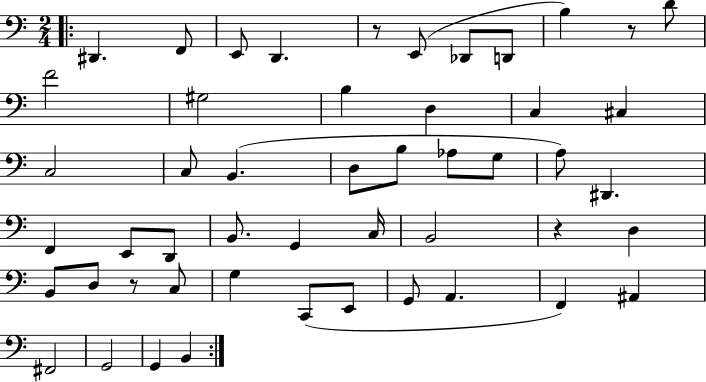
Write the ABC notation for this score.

X:1
T:
M:2/4
L:1/8
K:C clef=bass
|: ^D,,3 F,, | E,, D,,3 | z (E,, _D,, =D,, | B,2) z D |
F4 | ^G,4 | B,2 D,2 | C,2 ^C,2 |
C,4 | C, (B,,3 | D, B, _A, G, | A,) ^D,,3 |
F,,2 E,, D,, | B,,3/2 G,,2 C,/2 | B,,4 | z2 D,2 |
B,, D, z C, | G,2 (C,, E,, | G,, A,,3 | F,,2) ^A,,2 |
^F,,4 | G,,4 | G,,2 B,,2 :|